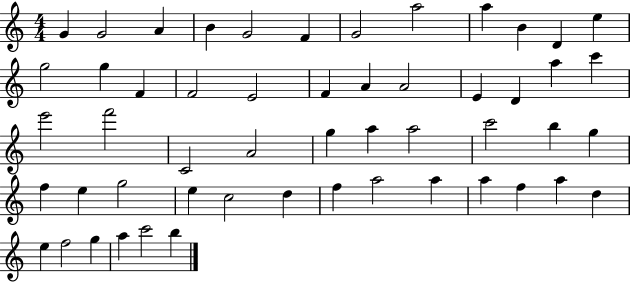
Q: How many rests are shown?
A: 0